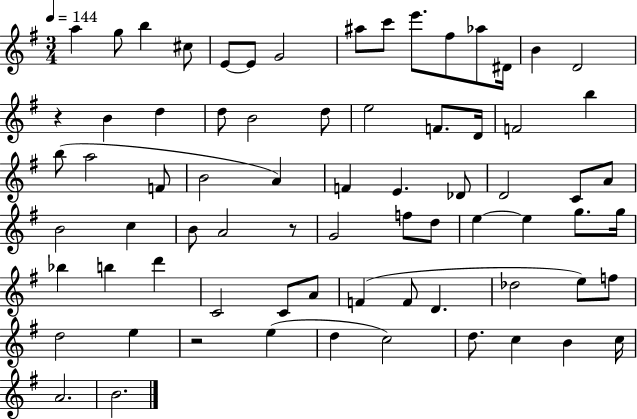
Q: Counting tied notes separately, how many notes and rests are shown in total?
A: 73